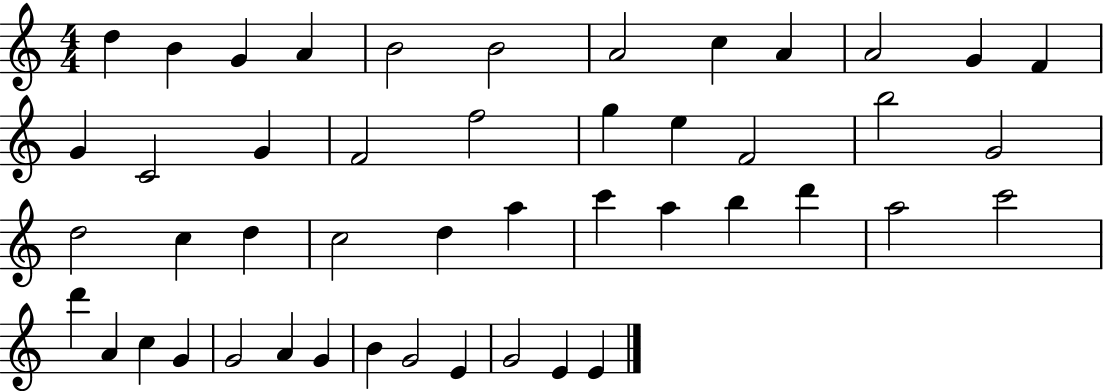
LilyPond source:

{
  \clef treble
  \numericTimeSignature
  \time 4/4
  \key c \major
  d''4 b'4 g'4 a'4 | b'2 b'2 | a'2 c''4 a'4 | a'2 g'4 f'4 | \break g'4 c'2 g'4 | f'2 f''2 | g''4 e''4 f'2 | b''2 g'2 | \break d''2 c''4 d''4 | c''2 d''4 a''4 | c'''4 a''4 b''4 d'''4 | a''2 c'''2 | \break d'''4 a'4 c''4 g'4 | g'2 a'4 g'4 | b'4 g'2 e'4 | g'2 e'4 e'4 | \break \bar "|."
}